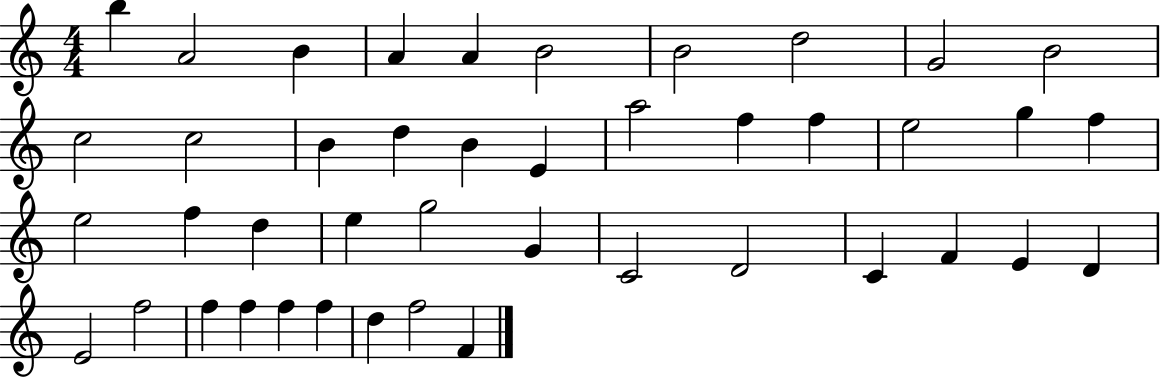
{
  \clef treble
  \numericTimeSignature
  \time 4/4
  \key c \major
  b''4 a'2 b'4 | a'4 a'4 b'2 | b'2 d''2 | g'2 b'2 | \break c''2 c''2 | b'4 d''4 b'4 e'4 | a''2 f''4 f''4 | e''2 g''4 f''4 | \break e''2 f''4 d''4 | e''4 g''2 g'4 | c'2 d'2 | c'4 f'4 e'4 d'4 | \break e'2 f''2 | f''4 f''4 f''4 f''4 | d''4 f''2 f'4 | \bar "|."
}